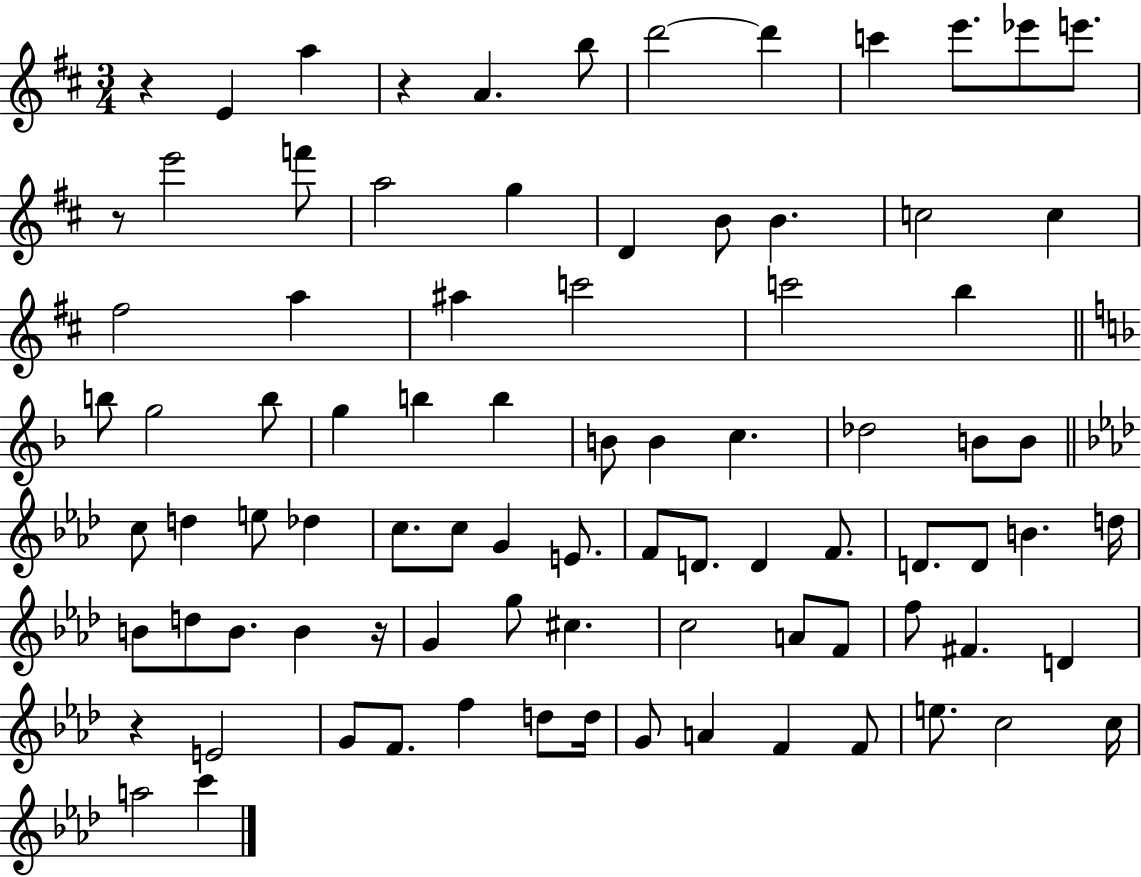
{
  \clef treble
  \numericTimeSignature
  \time 3/4
  \key d \major
  r4 e'4 a''4 | r4 a'4. b''8 | d'''2~ d'''4 | c'''4 e'''8. ees'''8 e'''8. | \break r8 e'''2 f'''8 | a''2 g''4 | d'4 b'8 b'4. | c''2 c''4 | \break fis''2 a''4 | ais''4 c'''2 | c'''2 b''4 | \bar "||" \break \key d \minor b''8 g''2 b''8 | g''4 b''4 b''4 | b'8 b'4 c''4. | des''2 b'8 b'8 | \break \bar "||" \break \key aes \major c''8 d''4 e''8 des''4 | c''8. c''8 g'4 e'8. | f'8 d'8. d'4 f'8. | d'8. d'8 b'4. d''16 | \break b'8 d''8 b'8. b'4 r16 | g'4 g''8 cis''4. | c''2 a'8 f'8 | f''8 fis'4. d'4 | \break r4 e'2 | g'8 f'8. f''4 d''8 d''16 | g'8 a'4 f'4 f'8 | e''8. c''2 c''16 | \break a''2 c'''4 | \bar "|."
}